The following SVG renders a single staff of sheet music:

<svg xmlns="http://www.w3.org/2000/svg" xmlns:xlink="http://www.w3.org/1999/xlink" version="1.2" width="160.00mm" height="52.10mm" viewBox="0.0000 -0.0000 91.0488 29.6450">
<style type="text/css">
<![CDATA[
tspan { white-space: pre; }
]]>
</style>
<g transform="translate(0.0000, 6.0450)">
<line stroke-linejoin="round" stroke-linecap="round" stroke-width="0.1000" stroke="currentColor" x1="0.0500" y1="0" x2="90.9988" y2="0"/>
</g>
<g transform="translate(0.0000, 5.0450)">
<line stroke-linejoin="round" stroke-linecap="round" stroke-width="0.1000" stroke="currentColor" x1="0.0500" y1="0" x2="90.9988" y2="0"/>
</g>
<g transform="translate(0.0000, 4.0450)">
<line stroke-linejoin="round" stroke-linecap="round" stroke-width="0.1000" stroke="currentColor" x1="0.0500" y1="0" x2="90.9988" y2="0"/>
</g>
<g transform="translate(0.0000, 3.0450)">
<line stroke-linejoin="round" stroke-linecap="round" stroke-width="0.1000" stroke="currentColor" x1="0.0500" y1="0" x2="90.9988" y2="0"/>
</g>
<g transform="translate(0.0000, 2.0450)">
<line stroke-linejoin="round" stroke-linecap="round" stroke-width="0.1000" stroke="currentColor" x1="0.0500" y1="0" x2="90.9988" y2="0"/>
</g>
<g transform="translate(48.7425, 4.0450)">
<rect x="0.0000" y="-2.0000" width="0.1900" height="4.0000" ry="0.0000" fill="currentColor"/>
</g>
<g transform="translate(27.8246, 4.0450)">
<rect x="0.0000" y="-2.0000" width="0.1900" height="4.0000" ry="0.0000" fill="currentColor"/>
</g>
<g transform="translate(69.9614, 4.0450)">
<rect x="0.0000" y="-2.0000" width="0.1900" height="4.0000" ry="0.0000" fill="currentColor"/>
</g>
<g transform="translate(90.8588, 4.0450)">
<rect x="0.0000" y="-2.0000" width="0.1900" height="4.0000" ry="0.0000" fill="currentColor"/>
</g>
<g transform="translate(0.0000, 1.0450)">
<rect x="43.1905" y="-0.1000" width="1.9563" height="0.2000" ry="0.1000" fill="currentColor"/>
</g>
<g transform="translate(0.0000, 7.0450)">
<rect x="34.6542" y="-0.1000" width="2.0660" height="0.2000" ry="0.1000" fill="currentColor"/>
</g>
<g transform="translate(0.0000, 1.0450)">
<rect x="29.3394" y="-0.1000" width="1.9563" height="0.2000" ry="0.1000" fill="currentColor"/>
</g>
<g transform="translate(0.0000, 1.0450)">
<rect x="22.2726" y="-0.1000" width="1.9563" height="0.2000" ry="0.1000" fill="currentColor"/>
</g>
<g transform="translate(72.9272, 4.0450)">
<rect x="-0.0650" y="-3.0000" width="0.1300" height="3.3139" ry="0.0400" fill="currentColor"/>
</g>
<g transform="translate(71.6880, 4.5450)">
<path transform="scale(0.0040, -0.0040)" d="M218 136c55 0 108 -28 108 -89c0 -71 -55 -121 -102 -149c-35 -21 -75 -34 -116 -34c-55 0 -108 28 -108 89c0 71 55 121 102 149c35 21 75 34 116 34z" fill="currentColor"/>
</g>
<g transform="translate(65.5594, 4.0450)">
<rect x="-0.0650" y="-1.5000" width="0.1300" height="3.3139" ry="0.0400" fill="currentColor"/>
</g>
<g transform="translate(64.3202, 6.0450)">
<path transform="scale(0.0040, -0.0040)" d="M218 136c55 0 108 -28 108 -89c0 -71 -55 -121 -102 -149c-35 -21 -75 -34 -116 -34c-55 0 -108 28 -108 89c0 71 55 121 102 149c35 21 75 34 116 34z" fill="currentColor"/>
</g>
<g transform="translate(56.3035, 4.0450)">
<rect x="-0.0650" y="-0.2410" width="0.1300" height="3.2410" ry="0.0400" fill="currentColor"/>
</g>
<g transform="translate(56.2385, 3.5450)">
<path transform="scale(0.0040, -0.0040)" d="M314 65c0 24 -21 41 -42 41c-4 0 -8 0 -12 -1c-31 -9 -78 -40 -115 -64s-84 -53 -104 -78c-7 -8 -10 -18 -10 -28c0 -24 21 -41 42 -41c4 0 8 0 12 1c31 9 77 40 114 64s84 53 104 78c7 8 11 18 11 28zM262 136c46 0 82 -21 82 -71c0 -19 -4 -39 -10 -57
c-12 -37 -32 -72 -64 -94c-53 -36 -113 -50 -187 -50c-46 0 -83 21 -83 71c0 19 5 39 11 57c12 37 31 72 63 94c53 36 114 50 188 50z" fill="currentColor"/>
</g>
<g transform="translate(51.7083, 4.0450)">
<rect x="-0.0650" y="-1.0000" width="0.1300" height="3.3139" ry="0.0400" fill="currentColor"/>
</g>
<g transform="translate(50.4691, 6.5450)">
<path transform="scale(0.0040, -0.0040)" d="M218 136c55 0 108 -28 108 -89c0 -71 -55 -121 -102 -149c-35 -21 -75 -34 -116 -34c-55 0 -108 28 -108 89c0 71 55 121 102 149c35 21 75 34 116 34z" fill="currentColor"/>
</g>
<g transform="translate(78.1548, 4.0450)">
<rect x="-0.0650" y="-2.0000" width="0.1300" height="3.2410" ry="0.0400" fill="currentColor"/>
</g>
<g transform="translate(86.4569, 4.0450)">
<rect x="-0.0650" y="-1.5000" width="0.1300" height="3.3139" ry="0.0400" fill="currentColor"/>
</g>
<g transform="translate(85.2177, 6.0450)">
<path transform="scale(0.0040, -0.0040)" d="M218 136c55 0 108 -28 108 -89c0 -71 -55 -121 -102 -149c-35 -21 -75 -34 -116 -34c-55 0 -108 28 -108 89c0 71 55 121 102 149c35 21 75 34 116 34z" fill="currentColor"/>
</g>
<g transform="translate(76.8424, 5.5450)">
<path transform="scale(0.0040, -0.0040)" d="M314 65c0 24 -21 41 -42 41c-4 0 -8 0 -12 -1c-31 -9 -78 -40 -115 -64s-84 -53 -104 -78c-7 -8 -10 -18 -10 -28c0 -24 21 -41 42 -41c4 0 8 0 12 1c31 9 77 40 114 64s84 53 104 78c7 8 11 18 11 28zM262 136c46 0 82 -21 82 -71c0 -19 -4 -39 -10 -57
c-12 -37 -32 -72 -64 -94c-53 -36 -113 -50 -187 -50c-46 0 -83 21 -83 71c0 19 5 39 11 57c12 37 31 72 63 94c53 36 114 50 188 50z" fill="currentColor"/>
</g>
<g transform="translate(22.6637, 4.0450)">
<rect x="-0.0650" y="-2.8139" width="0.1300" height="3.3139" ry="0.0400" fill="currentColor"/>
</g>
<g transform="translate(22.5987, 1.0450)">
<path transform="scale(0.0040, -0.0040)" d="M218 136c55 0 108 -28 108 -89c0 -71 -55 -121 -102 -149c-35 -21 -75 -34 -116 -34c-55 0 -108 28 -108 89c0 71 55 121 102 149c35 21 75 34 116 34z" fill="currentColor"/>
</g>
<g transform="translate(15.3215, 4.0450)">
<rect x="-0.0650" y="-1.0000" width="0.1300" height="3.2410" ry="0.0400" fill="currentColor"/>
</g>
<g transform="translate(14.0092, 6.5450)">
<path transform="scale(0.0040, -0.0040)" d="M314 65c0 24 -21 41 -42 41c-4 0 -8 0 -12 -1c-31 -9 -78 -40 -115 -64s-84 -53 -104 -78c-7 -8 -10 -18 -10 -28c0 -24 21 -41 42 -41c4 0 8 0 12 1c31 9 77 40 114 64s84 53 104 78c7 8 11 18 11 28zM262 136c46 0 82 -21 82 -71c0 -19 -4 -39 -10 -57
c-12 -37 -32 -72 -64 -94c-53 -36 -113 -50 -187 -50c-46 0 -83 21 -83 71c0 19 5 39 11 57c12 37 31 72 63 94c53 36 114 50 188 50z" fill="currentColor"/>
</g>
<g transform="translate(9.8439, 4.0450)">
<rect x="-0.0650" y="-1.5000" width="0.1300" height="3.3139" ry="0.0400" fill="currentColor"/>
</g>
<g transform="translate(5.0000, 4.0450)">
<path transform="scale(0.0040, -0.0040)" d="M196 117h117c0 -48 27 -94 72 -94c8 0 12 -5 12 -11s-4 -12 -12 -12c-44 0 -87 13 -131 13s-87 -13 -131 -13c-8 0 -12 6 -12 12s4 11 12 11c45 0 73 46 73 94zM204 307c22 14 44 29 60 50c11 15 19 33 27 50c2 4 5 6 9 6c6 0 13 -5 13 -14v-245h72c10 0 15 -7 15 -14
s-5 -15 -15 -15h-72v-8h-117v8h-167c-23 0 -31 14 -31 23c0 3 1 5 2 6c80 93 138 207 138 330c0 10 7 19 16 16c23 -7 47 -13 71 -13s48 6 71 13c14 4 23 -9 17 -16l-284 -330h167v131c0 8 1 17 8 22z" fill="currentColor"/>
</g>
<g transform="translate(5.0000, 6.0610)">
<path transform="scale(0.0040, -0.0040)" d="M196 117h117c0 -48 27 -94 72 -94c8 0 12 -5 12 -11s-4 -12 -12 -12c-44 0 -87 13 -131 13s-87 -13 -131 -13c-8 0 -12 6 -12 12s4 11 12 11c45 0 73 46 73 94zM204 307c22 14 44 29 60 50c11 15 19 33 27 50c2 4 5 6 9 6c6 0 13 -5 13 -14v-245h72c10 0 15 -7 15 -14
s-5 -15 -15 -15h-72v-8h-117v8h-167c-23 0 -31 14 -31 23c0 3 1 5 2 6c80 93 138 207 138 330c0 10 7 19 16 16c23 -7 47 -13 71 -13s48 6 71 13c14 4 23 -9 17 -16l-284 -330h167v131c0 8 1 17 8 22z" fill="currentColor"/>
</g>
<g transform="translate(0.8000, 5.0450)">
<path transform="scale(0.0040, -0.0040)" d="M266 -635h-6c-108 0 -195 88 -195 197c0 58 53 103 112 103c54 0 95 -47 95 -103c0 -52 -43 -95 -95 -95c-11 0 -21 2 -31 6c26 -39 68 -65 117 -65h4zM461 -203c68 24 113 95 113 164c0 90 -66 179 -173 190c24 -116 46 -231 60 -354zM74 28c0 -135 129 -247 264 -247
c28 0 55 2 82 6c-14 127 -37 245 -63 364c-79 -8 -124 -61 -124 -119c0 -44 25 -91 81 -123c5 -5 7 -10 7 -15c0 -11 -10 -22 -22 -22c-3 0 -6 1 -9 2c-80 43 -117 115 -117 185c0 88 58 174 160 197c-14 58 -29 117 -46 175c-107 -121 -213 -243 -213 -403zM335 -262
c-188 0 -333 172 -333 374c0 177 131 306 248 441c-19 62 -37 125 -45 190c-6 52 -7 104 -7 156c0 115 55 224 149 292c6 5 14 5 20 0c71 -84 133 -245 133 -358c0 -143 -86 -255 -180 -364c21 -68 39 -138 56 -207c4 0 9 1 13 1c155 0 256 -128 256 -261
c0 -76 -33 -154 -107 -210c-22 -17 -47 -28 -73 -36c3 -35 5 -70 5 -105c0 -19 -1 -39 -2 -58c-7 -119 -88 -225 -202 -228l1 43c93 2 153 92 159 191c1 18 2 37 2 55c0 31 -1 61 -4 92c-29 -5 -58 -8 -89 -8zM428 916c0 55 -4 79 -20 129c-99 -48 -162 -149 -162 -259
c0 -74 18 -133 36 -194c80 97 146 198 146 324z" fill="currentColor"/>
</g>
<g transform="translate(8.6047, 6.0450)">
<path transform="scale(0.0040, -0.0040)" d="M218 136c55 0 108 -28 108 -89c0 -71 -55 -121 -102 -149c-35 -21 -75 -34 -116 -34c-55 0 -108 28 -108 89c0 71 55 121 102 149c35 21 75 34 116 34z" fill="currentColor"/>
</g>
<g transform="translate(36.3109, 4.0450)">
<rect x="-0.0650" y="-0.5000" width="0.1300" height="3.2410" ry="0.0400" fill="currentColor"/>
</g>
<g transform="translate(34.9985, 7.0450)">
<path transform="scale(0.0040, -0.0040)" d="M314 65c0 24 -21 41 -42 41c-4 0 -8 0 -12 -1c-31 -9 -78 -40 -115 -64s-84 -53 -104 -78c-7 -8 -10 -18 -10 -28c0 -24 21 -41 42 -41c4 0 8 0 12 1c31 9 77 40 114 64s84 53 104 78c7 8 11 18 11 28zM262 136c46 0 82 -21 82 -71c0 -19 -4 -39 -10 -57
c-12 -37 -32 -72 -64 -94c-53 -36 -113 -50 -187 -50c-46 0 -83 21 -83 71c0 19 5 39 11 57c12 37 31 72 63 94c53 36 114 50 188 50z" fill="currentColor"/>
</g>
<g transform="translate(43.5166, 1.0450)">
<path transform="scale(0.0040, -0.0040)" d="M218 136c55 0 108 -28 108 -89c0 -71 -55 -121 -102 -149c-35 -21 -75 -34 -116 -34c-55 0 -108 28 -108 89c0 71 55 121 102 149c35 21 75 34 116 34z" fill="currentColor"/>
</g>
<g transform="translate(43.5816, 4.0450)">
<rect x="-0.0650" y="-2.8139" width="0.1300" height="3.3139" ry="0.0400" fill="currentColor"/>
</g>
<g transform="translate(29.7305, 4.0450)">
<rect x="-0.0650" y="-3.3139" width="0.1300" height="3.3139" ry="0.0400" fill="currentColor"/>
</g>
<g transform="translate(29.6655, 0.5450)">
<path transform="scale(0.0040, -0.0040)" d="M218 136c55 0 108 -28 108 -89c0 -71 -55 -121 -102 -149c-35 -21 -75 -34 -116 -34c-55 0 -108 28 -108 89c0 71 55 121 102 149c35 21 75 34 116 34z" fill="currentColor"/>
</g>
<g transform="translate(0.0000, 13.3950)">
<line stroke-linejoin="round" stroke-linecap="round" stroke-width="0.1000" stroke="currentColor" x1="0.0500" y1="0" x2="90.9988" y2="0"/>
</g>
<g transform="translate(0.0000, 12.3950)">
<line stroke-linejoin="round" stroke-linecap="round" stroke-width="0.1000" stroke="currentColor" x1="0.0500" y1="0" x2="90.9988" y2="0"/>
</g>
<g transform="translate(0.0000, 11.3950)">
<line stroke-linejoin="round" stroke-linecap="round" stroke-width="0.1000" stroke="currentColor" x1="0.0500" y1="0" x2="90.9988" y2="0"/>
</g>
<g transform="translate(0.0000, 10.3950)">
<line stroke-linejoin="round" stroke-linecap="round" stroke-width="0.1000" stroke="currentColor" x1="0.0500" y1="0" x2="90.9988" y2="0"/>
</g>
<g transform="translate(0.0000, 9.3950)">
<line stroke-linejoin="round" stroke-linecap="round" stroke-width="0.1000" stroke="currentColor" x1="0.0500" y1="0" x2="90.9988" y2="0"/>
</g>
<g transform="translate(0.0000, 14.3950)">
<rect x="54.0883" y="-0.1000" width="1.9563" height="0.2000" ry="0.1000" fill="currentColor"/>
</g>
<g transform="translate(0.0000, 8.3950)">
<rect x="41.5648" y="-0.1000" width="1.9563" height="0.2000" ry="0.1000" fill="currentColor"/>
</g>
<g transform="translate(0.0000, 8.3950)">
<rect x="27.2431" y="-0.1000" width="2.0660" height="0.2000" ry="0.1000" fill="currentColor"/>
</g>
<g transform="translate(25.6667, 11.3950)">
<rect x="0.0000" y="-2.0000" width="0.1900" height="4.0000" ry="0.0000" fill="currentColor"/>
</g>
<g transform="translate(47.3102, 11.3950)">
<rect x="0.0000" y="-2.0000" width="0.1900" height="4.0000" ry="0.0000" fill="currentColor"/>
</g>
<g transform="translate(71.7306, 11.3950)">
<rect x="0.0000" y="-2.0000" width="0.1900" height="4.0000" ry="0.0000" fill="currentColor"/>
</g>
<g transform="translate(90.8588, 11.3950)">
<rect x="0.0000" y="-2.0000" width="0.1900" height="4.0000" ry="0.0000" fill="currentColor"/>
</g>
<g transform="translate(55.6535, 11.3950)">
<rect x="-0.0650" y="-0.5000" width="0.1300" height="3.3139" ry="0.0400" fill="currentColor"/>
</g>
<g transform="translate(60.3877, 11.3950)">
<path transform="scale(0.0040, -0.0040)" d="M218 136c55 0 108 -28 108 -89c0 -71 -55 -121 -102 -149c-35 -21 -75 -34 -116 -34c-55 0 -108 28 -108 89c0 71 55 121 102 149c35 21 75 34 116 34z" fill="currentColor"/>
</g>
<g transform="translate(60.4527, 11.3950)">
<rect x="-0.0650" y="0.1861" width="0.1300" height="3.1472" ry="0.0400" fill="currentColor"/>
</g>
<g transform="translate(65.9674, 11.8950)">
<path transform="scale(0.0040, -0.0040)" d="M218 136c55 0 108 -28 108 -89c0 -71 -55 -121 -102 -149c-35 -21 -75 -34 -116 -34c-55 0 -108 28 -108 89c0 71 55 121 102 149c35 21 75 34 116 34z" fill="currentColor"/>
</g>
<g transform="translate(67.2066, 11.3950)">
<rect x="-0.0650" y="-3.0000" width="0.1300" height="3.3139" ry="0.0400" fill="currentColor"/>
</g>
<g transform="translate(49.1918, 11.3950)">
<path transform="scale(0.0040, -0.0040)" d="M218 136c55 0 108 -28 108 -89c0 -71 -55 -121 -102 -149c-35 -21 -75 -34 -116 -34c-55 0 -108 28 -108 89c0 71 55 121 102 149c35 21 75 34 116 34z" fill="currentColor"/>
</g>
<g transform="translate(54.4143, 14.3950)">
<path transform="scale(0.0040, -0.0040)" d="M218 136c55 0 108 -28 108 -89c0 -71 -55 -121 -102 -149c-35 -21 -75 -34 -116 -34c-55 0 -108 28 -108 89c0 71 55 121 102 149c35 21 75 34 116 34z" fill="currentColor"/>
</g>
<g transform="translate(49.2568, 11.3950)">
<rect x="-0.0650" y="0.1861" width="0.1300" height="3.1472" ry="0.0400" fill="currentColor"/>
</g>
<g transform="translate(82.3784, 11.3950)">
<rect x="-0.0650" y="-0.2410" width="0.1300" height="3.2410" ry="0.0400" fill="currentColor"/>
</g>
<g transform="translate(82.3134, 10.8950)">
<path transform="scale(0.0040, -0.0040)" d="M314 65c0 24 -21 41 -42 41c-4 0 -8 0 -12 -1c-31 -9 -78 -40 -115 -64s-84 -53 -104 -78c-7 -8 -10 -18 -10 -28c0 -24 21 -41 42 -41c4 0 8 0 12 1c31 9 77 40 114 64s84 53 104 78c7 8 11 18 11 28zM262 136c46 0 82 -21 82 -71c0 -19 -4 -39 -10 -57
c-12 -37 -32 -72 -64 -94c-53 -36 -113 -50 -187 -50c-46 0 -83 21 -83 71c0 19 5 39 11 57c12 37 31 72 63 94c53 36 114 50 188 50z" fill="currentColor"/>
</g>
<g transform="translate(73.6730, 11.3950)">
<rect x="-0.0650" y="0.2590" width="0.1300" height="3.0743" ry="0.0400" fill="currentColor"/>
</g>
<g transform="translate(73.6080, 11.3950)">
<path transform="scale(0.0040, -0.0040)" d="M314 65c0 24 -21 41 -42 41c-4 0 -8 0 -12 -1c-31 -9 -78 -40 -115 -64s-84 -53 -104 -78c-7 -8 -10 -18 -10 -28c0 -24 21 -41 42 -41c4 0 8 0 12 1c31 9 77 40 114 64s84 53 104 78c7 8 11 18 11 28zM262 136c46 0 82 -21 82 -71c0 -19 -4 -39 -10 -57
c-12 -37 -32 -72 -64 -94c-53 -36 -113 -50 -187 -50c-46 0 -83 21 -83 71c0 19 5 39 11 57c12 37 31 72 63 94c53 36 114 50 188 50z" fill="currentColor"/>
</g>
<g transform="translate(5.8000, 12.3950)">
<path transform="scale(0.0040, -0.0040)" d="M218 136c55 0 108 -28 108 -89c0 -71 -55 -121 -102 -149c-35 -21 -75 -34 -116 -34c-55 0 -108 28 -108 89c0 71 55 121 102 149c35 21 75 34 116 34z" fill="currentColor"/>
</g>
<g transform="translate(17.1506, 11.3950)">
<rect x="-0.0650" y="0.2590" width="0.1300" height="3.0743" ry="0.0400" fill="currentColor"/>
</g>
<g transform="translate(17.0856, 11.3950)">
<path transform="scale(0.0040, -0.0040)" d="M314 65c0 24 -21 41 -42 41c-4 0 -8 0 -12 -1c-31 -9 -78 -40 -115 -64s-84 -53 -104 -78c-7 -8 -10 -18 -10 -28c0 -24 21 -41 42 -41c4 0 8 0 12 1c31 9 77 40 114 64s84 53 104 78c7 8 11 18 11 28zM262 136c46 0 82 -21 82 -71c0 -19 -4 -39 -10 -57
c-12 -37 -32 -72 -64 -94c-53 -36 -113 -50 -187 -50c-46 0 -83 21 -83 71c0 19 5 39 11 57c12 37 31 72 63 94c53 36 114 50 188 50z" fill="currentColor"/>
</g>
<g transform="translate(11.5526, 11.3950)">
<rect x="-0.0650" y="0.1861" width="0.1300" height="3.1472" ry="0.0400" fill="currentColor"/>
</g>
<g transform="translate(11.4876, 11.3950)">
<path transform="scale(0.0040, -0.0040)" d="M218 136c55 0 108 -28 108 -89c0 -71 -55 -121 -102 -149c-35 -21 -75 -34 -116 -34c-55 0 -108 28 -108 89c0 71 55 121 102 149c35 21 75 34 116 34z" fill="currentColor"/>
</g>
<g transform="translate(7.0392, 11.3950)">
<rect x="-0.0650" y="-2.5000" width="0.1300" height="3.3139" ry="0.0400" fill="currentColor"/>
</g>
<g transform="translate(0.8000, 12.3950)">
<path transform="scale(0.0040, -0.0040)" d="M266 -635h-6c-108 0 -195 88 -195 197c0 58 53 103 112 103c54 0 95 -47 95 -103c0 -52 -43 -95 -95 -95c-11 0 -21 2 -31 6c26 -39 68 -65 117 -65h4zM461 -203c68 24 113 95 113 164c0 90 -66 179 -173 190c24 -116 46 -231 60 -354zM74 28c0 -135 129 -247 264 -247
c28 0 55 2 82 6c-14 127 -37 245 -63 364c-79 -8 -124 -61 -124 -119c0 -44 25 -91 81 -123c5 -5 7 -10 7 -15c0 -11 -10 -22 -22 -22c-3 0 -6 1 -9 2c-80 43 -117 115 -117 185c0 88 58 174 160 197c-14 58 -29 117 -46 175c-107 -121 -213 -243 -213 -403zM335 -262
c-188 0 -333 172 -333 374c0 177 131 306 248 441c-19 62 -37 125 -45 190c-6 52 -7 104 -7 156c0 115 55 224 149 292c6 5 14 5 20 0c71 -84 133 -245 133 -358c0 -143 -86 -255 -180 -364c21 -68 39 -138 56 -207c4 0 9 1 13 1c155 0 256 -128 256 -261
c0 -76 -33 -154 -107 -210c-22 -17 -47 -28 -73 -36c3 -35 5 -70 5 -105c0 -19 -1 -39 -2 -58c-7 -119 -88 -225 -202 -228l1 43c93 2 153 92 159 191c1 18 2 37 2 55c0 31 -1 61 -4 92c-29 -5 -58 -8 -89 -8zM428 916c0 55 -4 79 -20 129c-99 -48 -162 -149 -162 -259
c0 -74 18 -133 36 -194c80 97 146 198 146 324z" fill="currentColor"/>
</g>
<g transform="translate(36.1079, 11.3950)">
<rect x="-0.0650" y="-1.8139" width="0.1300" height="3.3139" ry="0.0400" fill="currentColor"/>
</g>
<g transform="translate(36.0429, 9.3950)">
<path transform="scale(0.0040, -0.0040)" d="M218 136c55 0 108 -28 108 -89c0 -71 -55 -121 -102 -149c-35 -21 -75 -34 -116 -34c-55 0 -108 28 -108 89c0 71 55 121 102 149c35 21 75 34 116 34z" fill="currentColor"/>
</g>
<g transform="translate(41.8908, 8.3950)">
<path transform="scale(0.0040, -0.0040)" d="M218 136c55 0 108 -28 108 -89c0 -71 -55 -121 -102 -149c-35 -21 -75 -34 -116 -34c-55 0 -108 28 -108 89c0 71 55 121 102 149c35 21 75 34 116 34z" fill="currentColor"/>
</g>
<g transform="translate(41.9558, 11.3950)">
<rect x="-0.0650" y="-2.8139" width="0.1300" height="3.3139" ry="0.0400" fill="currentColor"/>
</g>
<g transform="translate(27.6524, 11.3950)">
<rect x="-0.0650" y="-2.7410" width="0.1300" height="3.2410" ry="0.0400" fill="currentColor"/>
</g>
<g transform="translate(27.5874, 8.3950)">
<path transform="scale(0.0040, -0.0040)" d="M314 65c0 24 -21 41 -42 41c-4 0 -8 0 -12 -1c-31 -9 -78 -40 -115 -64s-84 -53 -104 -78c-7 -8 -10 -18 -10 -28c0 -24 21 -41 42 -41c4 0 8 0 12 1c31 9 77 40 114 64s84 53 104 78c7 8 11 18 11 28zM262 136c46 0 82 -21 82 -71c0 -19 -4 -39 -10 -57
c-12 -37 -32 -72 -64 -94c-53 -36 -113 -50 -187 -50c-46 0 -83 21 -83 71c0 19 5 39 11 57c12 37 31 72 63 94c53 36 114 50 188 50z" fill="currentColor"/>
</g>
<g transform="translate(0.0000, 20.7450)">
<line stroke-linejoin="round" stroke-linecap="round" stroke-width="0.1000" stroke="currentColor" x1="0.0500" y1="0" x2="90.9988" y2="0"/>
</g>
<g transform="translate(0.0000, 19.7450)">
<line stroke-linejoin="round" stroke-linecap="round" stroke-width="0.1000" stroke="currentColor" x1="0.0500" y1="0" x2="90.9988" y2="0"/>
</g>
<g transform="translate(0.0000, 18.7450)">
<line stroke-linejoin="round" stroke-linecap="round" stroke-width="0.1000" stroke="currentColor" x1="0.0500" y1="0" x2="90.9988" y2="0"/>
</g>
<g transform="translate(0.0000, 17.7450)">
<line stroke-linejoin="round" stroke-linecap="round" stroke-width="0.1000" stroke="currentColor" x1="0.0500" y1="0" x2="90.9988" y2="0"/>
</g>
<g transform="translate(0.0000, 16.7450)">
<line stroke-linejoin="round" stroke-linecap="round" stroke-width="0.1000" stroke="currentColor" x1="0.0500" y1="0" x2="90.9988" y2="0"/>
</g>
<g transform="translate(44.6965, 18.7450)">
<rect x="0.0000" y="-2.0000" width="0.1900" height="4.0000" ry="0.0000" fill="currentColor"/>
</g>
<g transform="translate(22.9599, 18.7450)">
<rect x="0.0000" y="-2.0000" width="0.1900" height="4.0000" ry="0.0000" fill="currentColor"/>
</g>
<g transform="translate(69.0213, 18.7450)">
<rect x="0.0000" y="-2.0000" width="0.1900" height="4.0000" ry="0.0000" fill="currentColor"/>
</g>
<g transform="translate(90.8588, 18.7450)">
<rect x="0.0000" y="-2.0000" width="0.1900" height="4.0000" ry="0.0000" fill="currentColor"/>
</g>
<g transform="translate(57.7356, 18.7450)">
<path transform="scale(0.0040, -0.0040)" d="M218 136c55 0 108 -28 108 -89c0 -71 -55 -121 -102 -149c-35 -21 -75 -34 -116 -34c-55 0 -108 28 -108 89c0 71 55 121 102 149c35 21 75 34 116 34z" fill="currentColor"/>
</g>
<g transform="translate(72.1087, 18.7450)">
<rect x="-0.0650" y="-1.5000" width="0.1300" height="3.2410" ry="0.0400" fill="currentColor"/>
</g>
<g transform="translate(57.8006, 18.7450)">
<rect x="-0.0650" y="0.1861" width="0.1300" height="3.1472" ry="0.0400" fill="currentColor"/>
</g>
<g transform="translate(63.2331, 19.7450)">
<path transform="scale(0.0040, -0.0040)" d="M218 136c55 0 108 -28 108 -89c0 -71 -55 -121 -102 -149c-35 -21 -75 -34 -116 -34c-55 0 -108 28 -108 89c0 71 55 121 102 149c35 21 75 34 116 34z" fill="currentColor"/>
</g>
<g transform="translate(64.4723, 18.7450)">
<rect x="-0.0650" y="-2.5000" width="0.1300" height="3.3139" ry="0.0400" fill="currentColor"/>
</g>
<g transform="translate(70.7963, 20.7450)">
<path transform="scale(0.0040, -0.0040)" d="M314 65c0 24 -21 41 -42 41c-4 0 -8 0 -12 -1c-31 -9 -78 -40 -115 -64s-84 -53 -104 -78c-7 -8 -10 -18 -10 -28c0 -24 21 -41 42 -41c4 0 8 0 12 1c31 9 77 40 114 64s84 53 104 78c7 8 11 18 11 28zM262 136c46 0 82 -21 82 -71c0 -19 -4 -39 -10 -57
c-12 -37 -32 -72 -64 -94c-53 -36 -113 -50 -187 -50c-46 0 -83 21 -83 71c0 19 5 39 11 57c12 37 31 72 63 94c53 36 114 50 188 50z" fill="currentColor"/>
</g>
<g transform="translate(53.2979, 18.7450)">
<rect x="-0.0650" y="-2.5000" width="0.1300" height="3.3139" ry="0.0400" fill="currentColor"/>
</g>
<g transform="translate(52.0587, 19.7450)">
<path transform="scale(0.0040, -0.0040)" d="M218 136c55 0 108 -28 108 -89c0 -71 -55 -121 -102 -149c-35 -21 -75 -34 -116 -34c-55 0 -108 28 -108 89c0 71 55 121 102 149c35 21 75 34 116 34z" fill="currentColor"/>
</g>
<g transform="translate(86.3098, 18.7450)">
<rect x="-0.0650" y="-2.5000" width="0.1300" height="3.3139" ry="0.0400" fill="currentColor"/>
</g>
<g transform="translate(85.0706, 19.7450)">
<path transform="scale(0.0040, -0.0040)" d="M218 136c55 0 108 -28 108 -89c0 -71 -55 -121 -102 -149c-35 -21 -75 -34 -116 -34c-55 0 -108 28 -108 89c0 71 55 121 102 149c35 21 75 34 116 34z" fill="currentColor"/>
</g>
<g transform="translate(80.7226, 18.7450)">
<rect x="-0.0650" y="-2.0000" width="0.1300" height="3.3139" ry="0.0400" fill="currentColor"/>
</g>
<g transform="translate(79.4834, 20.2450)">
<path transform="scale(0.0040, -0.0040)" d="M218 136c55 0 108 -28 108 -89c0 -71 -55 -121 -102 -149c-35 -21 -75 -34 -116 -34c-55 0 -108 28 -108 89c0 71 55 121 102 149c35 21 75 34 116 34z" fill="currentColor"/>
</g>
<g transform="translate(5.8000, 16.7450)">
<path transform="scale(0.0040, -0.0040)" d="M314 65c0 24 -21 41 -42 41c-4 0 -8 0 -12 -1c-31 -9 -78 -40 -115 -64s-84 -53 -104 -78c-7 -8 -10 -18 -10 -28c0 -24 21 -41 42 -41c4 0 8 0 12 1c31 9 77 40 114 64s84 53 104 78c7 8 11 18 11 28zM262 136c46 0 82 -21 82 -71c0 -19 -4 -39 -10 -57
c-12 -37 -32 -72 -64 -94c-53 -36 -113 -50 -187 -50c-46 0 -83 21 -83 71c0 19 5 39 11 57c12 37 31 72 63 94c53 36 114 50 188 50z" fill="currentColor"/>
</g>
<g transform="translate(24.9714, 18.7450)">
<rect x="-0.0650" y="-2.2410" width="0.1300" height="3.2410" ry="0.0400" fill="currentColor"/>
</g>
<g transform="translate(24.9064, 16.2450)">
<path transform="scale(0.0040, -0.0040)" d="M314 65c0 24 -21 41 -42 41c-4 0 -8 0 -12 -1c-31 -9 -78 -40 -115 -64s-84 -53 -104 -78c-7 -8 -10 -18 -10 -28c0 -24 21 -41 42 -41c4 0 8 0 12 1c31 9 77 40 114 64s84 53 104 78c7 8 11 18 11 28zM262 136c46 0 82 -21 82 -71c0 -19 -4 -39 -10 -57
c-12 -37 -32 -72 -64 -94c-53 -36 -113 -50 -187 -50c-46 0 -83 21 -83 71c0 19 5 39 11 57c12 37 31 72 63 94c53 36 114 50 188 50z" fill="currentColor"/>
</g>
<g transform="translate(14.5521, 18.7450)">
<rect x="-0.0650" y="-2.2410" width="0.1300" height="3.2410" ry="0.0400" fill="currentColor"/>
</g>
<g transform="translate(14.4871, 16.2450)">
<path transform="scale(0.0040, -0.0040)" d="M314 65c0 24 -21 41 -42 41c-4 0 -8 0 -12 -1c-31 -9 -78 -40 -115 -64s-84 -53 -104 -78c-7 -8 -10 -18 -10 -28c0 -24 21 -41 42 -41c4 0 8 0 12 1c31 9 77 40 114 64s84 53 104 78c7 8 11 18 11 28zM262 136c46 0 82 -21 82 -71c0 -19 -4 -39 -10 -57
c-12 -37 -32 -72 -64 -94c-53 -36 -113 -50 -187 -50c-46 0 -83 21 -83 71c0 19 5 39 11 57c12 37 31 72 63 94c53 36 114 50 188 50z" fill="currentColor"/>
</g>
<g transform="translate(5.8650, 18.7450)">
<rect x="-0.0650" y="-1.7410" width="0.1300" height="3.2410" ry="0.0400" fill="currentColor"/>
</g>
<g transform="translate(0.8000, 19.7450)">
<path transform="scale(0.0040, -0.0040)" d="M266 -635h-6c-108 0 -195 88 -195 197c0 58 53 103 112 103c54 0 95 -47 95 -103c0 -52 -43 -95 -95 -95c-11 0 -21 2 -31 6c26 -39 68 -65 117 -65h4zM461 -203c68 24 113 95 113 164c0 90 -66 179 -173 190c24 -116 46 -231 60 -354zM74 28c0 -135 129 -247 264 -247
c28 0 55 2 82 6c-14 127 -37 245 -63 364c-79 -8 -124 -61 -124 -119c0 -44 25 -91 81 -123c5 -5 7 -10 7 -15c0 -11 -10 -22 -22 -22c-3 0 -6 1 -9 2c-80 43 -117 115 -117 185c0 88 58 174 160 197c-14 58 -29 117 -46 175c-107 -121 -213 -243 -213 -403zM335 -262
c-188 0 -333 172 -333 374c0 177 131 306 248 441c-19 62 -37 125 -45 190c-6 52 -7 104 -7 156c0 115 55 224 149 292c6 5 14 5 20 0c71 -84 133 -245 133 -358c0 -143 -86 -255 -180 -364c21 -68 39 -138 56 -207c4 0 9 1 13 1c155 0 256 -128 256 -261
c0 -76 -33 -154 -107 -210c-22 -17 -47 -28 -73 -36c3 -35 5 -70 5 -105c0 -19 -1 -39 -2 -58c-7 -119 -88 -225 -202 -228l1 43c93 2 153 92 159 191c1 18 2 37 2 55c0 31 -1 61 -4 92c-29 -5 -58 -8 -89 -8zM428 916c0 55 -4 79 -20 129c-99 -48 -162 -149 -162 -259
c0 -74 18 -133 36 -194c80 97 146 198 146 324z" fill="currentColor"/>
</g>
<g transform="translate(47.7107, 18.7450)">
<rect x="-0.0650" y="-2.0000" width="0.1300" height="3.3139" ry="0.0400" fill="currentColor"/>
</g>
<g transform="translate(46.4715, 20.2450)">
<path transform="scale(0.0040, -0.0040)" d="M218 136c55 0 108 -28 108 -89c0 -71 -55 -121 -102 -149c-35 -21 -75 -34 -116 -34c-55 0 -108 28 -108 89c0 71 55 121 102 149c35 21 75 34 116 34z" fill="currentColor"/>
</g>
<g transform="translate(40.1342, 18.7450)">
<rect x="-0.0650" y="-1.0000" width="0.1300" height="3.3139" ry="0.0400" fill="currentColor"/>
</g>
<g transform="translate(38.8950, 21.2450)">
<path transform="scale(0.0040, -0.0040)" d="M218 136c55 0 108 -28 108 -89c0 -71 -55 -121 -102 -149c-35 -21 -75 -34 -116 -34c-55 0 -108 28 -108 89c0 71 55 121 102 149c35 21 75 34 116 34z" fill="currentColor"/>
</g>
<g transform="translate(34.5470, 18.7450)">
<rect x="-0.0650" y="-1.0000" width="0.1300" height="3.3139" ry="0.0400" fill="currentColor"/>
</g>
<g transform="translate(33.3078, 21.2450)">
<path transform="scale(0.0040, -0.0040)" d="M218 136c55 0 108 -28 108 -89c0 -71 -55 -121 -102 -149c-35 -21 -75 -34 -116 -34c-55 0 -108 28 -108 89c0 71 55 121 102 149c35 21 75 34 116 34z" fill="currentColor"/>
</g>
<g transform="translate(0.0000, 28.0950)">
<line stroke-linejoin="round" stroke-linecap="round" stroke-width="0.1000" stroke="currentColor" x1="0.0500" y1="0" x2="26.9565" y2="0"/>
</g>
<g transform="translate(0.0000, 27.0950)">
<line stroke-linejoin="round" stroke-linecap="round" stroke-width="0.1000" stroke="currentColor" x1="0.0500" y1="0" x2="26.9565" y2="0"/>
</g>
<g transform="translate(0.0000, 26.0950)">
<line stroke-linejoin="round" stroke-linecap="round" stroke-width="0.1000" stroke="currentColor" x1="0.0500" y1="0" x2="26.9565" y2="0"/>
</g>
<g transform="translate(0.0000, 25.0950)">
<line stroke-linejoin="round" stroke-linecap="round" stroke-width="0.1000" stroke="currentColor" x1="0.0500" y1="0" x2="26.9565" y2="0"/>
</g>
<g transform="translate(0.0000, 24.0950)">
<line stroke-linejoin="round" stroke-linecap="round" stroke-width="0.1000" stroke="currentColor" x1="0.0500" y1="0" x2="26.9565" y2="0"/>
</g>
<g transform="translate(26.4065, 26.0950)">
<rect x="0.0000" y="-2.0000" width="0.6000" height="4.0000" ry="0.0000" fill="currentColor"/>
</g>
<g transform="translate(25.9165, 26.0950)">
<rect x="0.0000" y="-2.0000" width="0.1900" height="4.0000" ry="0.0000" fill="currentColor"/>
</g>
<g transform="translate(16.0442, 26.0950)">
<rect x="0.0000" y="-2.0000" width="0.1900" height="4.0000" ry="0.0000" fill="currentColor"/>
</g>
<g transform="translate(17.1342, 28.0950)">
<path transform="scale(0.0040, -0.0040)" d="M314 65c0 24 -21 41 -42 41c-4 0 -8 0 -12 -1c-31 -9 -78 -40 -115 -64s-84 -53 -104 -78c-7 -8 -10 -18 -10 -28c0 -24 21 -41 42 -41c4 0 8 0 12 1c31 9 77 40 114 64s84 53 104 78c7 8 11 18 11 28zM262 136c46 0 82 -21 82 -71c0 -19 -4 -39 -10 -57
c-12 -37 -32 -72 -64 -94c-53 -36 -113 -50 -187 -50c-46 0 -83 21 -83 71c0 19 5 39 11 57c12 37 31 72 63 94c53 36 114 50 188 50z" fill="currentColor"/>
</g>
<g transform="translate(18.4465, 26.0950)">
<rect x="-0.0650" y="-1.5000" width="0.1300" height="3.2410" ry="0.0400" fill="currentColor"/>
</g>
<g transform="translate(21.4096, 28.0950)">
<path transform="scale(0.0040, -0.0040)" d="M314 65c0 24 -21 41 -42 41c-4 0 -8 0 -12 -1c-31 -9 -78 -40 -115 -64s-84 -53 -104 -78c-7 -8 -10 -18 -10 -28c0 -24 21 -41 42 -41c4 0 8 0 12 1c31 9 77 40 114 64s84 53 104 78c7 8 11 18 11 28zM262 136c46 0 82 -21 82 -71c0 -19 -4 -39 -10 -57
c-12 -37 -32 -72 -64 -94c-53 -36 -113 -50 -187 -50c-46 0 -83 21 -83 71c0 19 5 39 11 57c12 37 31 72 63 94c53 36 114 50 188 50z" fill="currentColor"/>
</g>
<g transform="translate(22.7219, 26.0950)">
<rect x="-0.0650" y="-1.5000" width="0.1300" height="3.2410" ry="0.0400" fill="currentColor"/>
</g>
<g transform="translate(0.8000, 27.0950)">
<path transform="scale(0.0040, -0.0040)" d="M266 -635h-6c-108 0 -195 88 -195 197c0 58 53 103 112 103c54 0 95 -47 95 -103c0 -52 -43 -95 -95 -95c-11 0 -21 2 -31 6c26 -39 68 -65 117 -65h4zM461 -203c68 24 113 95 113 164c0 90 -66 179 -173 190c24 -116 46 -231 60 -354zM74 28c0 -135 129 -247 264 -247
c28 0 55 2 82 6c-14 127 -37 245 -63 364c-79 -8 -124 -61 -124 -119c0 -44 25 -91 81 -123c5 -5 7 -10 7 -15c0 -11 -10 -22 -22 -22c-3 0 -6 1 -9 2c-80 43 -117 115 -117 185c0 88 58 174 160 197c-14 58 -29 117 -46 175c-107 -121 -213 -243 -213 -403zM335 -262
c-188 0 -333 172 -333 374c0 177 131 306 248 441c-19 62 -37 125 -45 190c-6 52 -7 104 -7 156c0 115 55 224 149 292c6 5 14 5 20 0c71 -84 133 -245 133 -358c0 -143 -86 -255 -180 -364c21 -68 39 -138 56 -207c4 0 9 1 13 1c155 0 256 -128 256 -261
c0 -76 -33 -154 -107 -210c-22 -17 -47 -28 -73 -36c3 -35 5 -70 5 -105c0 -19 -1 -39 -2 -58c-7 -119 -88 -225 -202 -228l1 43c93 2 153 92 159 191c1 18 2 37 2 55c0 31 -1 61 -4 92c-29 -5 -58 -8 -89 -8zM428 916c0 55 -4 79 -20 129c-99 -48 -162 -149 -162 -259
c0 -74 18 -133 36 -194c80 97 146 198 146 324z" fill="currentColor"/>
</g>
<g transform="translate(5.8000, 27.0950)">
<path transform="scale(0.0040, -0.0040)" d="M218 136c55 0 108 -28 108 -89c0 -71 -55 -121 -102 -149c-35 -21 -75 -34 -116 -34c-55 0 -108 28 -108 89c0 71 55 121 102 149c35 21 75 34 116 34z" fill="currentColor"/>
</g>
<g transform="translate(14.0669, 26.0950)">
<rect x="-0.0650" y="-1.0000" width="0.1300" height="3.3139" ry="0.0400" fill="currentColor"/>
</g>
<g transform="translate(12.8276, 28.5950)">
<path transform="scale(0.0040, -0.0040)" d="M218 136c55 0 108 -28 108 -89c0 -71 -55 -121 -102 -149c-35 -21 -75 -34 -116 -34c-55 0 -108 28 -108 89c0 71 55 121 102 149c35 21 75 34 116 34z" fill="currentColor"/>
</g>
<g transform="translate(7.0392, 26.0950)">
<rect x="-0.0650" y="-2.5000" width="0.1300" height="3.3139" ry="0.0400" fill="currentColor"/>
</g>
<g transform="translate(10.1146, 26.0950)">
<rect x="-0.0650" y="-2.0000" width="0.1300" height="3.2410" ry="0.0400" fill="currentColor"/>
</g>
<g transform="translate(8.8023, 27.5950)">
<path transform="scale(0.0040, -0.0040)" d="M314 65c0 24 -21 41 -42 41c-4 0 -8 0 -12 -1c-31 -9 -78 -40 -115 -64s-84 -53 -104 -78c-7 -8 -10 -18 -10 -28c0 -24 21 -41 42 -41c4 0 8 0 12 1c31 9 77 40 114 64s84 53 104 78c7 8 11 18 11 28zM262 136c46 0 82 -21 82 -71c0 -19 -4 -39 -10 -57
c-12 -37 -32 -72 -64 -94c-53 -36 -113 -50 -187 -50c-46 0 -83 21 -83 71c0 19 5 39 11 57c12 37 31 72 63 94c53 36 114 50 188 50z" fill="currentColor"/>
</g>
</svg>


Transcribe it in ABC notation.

X:1
T:
M:4/4
L:1/8
K:C
E2 D4 a2 | b2 C4 a2 | D2 c4 E2 | A2 F4 E2 |
G2 B2 B4 | a4 f2 a2 | B2 C2 B2 A2 | B4 c4 |
f4 g4 | g4 D2 D2 | F2 G2 B2 G2 | E4 F2 G2 |
G2 F4 D2 | E4 E4 |]